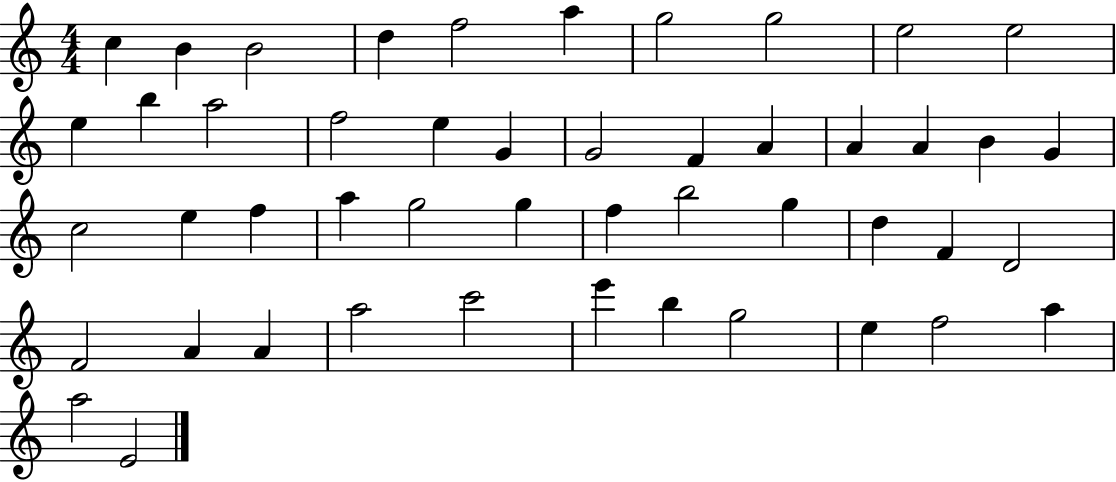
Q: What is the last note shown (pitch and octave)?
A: E4